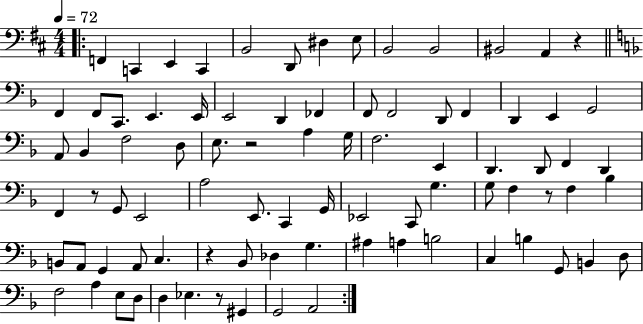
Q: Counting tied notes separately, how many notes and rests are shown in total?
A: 85